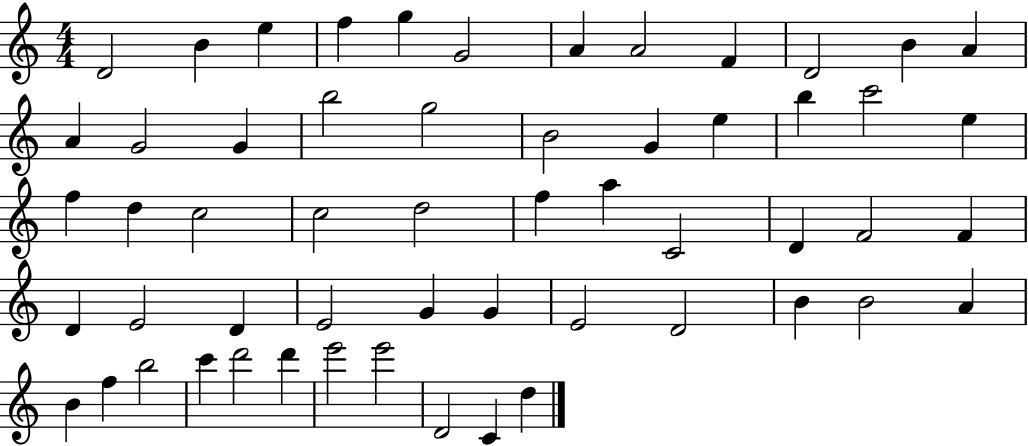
D4/h B4/q E5/q F5/q G5/q G4/h A4/q A4/h F4/q D4/h B4/q A4/q A4/q G4/h G4/q B5/h G5/h B4/h G4/q E5/q B5/q C6/h E5/q F5/q D5/q C5/h C5/h D5/h F5/q A5/q C4/h D4/q F4/h F4/q D4/q E4/h D4/q E4/h G4/q G4/q E4/h D4/h B4/q B4/h A4/q B4/q F5/q B5/h C6/q D6/h D6/q E6/h E6/h D4/h C4/q D5/q